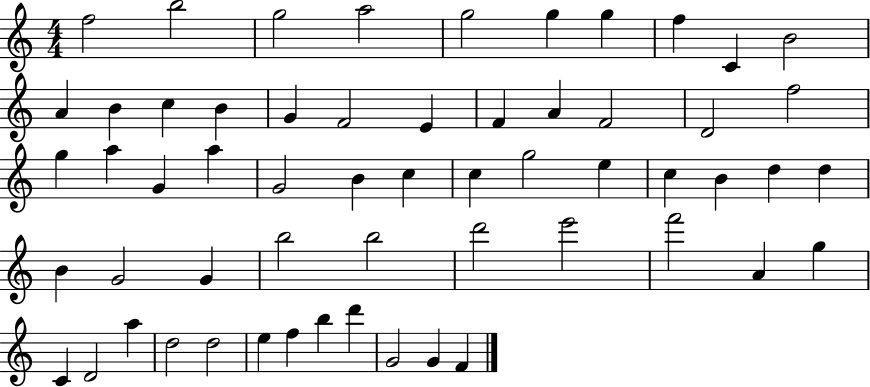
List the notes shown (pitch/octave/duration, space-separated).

F5/h B5/h G5/h A5/h G5/h G5/q G5/q F5/q C4/q B4/h A4/q B4/q C5/q B4/q G4/q F4/h E4/q F4/q A4/q F4/h D4/h F5/h G5/q A5/q G4/q A5/q G4/h B4/q C5/q C5/q G5/h E5/q C5/q B4/q D5/q D5/q B4/q G4/h G4/q B5/h B5/h D6/h E6/h F6/h A4/q G5/q C4/q D4/h A5/q D5/h D5/h E5/q F5/q B5/q D6/q G4/h G4/q F4/q